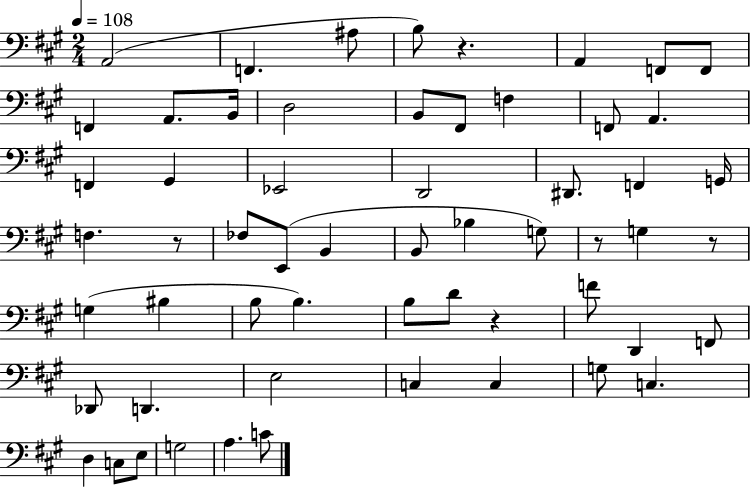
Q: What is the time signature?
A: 2/4